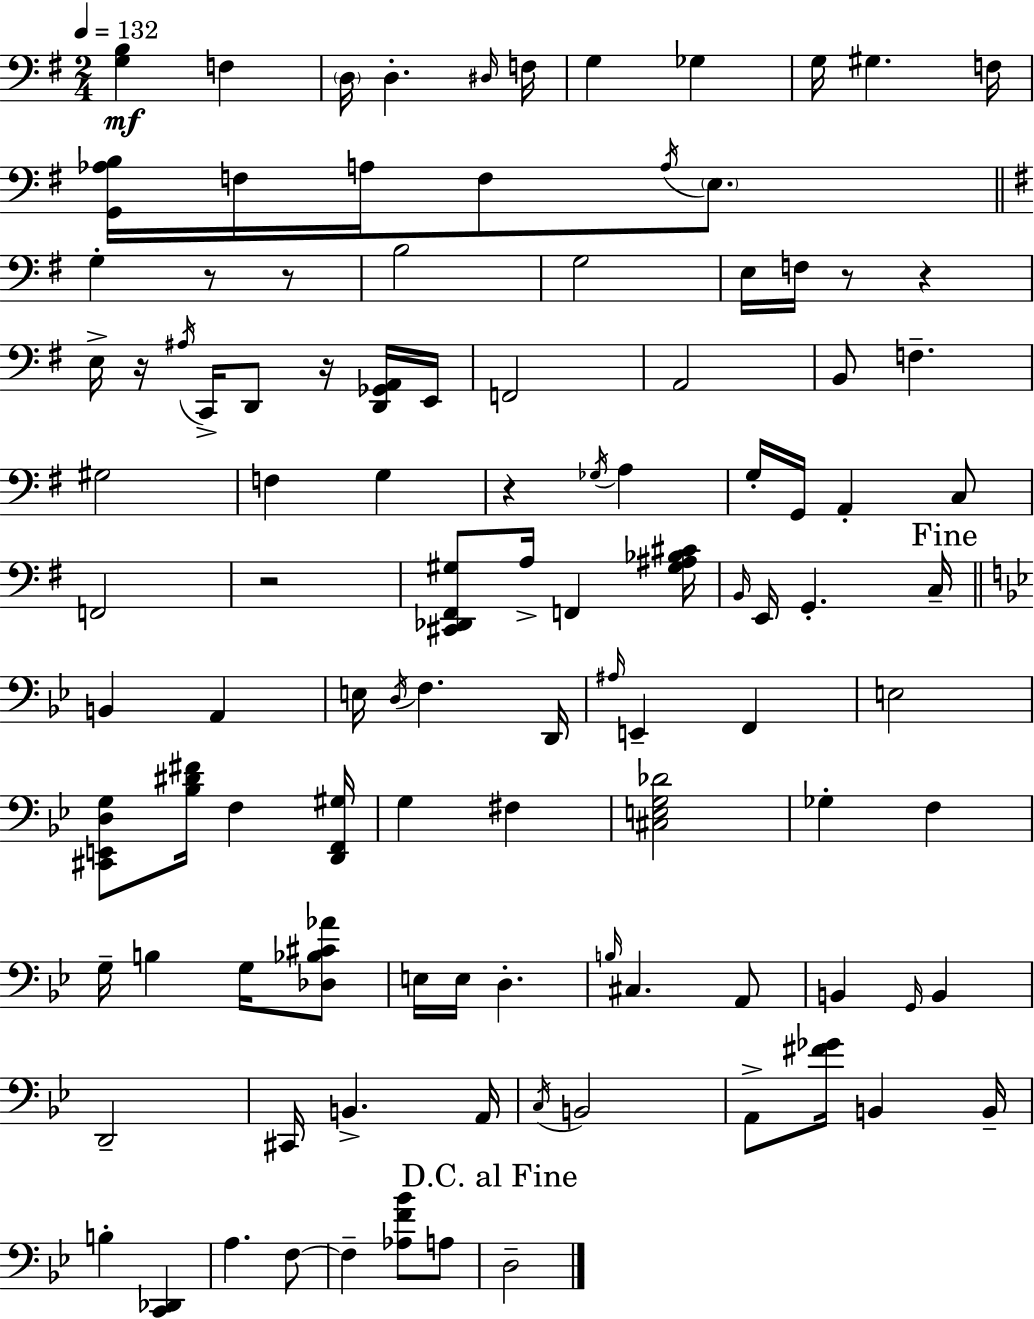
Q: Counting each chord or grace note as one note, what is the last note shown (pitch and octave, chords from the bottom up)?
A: D3